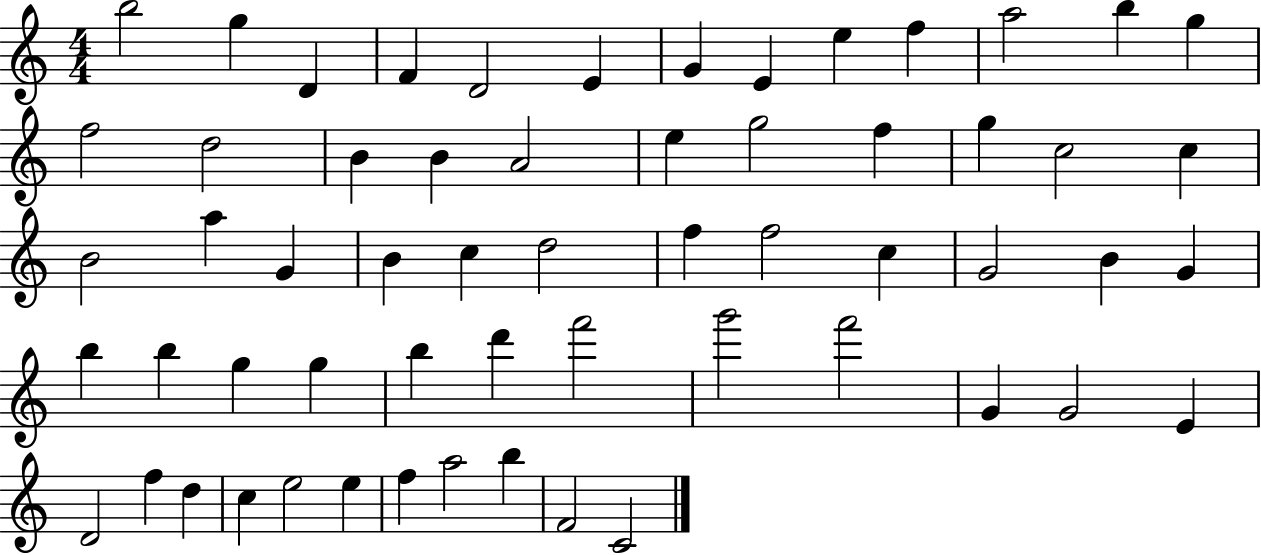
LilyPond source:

{
  \clef treble
  \numericTimeSignature
  \time 4/4
  \key c \major
  b''2 g''4 d'4 | f'4 d'2 e'4 | g'4 e'4 e''4 f''4 | a''2 b''4 g''4 | \break f''2 d''2 | b'4 b'4 a'2 | e''4 g''2 f''4 | g''4 c''2 c''4 | \break b'2 a''4 g'4 | b'4 c''4 d''2 | f''4 f''2 c''4 | g'2 b'4 g'4 | \break b''4 b''4 g''4 g''4 | b''4 d'''4 f'''2 | g'''2 f'''2 | g'4 g'2 e'4 | \break d'2 f''4 d''4 | c''4 e''2 e''4 | f''4 a''2 b''4 | f'2 c'2 | \break \bar "|."
}